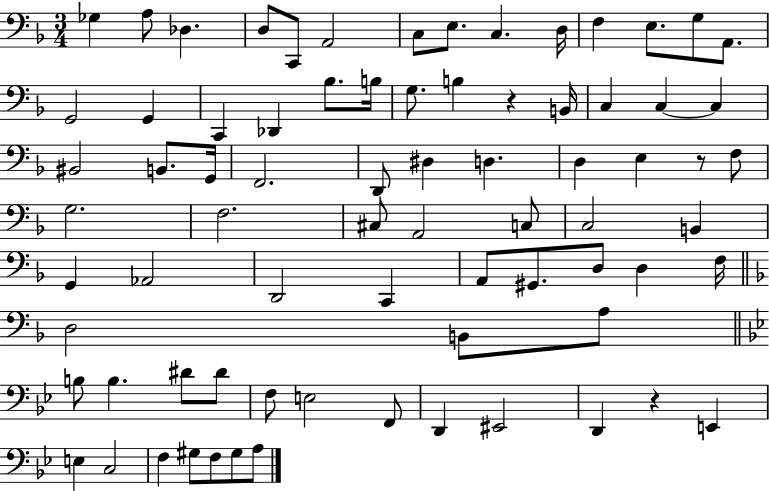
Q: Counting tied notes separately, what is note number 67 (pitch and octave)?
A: E3